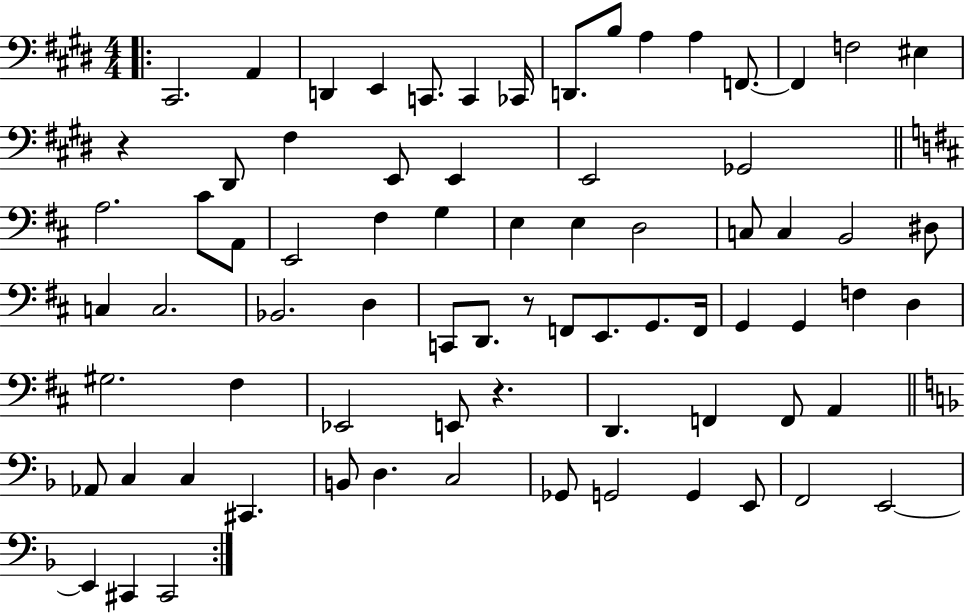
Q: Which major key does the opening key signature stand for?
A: E major